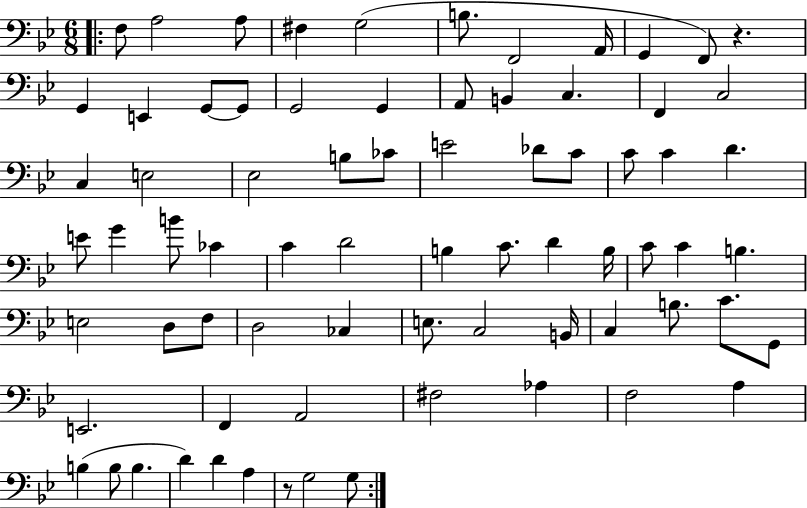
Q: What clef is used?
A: bass